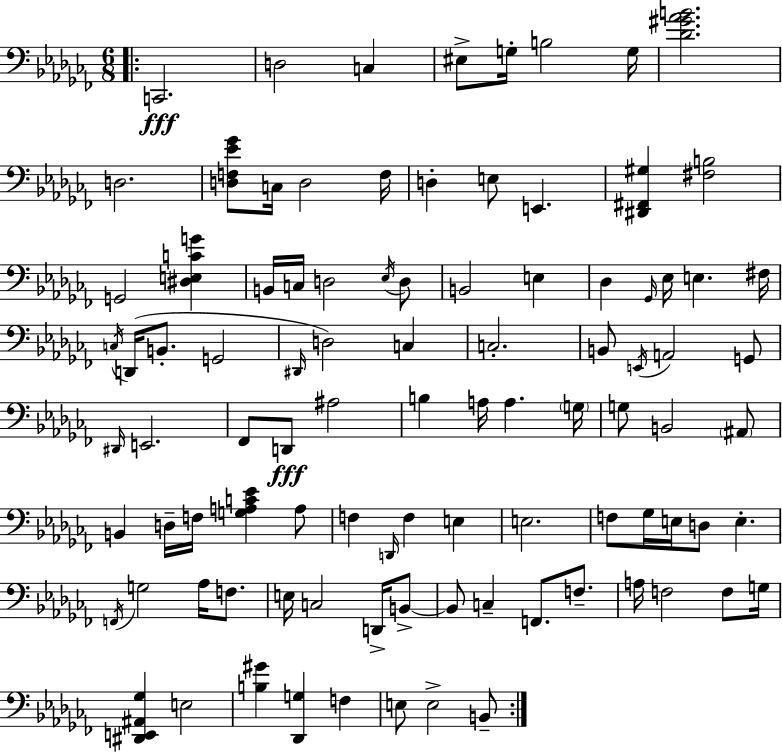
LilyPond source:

{
  \clef bass
  \numericTimeSignature
  \time 6/8
  \key aes \minor
  \repeat volta 2 { \bar ".|:" c,2.\fff | d2 c4 | eis8-> g16-. b2 g16 | <des' gis' aes' b'>2. | \break d2. | <d f ees' ges'>8 c16 d2 f16 | d4-. e8 e,4. | <dis, fis, gis>4 <fis b>2 | \break g,2 <dis e c' g'>4 | b,16 c16 d2 \acciaccatura { ees16 } d8 | b,2 e4 | des4 \grace { ges,16 } ees16 e4. fis16 | \break \acciaccatura { c16 } d,16( b,8.-. g,2 | \grace { dis,16 }) d2 c4 | c2.-. | b,8 \acciaccatura { e,16 } a,2 g,8 | \break \grace { dis,16 } e,2. | fes,8 d,8\fff ais2 | b4 a16 a4. \parenthesize g16 | g8 b,2 \parenthesize ais,8 | \break b,4 d16-- f16 <g a c' ees'>4 a8 | f4 \grace { d,16 } f4 e4 | e2. | f8 ges16 e16 d8 e4.-. | \break \acciaccatura { f,16 } g2 aes16 f8. | e16 c2 d,16-> b,8->~ | b,8 c4-- f,8. f8.-- | a16 f2 f8 g16 | \break <dis, e, ais, ges>4 e2 | <b gis'>4 <des, g>4 f4 | e8 e2-> b,8-- | }
}